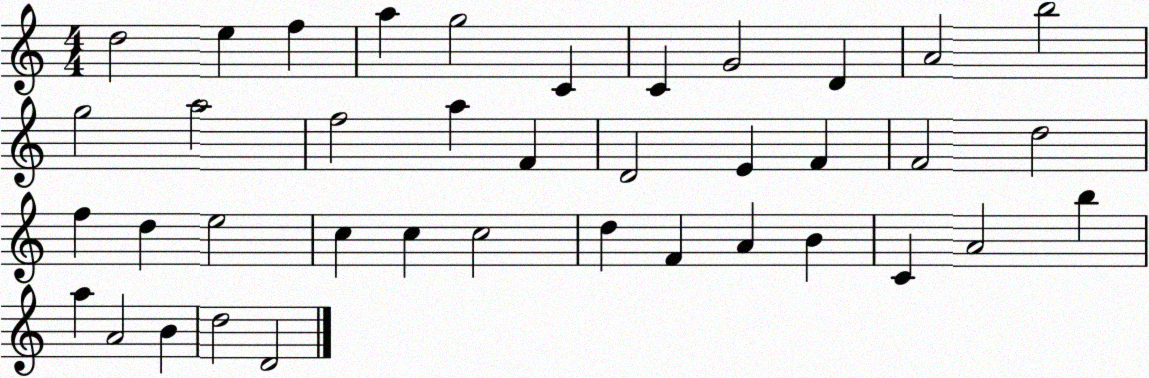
X:1
T:
M:4/4
L:1/8
K:C
d4 e2 f2 | a2 g4 C2 | C2 G4 D2 | A4 b4 |
g4 a4 | f4 a2 F2 | D4 E2 F2 | F4 d4 |
f2 d2 e4 | c2 c2 c4 | d2 F2 A2 B2 | C2 A4 b2 |
a2 A4 B2 | d4 D4 |]